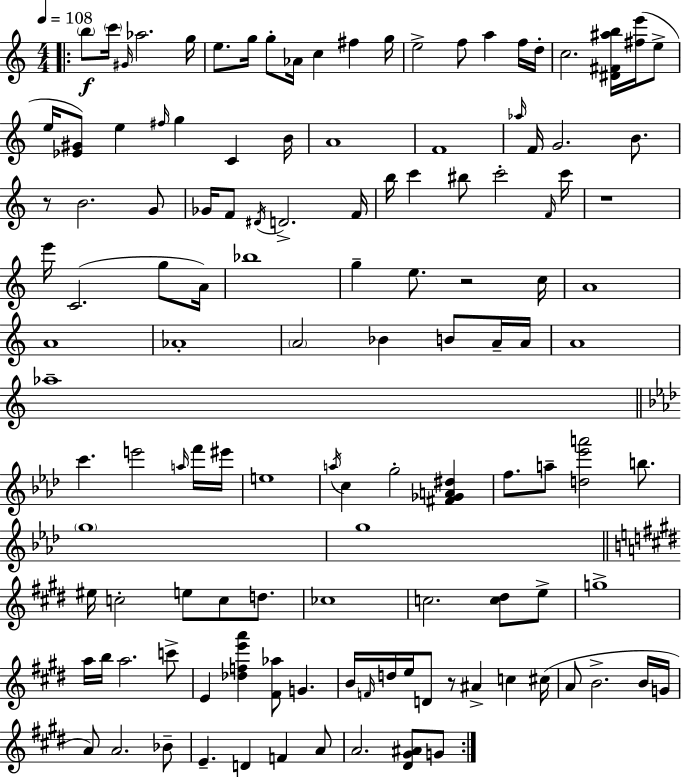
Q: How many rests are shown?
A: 4